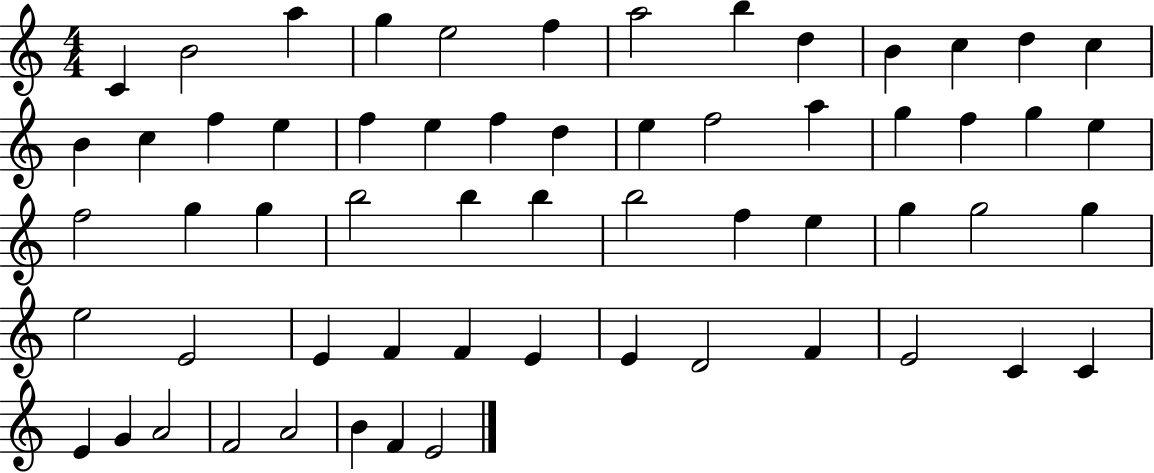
C4/q B4/h A5/q G5/q E5/h F5/q A5/h B5/q D5/q B4/q C5/q D5/q C5/q B4/q C5/q F5/q E5/q F5/q E5/q F5/q D5/q E5/q F5/h A5/q G5/q F5/q G5/q E5/q F5/h G5/q G5/q B5/h B5/q B5/q B5/h F5/q E5/q G5/q G5/h G5/q E5/h E4/h E4/q F4/q F4/q E4/q E4/q D4/h F4/q E4/h C4/q C4/q E4/q G4/q A4/h F4/h A4/h B4/q F4/q E4/h